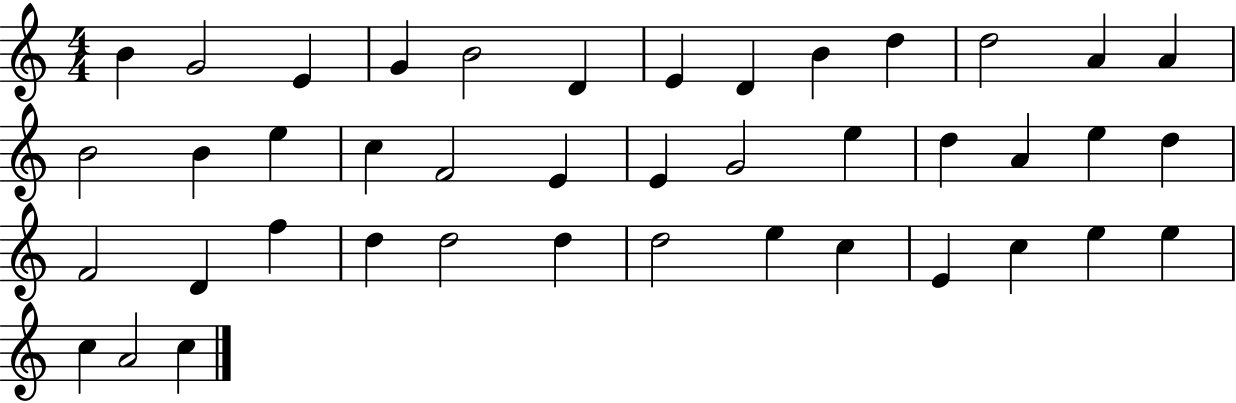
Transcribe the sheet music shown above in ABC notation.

X:1
T:
M:4/4
L:1/8
K:C
B2 G4 E2 | G2 B4 D2 | E2 D2 B2 d2 | d4 A2 A2 |
B4 B2 e2 | c2 F4 E2 | E2 G4 e2 | d2 A2 e2 d2 |
F4 D2 f2 | d2 d4 d2 | d4 e2 c2 | E2 c2 e2 e2 |
c2 A4 c2 |]